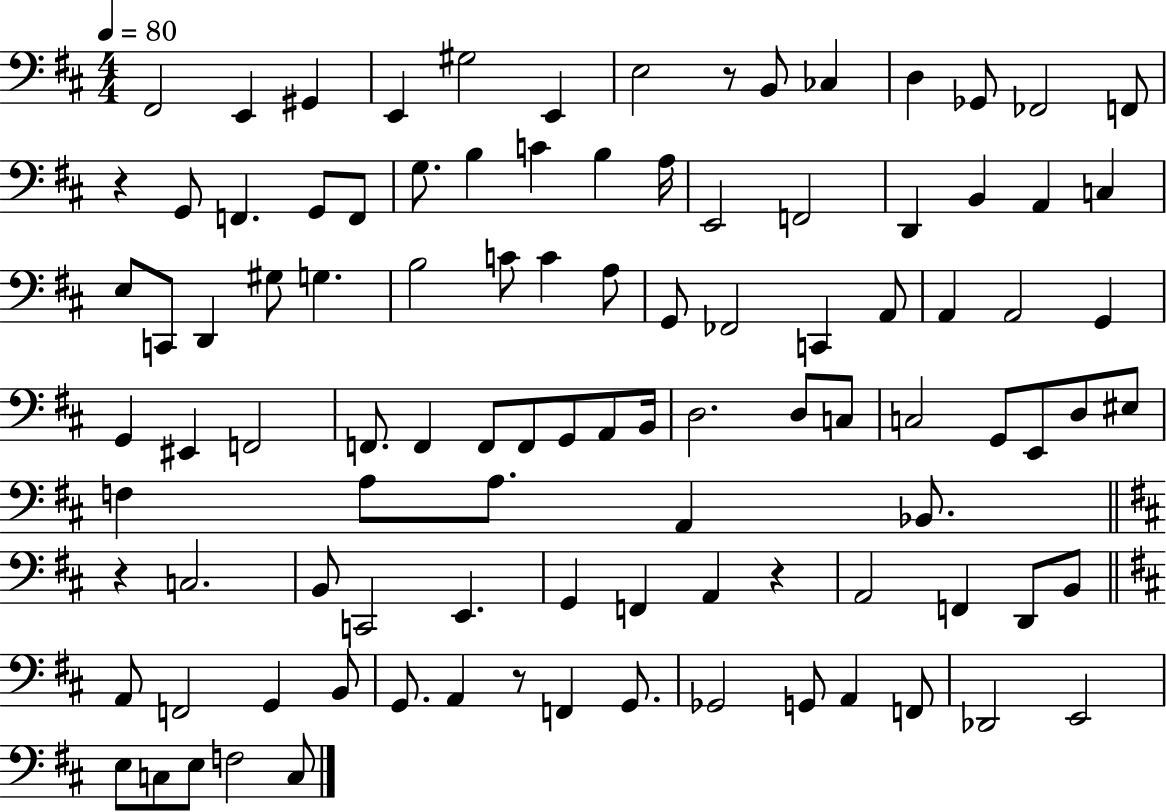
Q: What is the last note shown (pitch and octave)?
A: C3